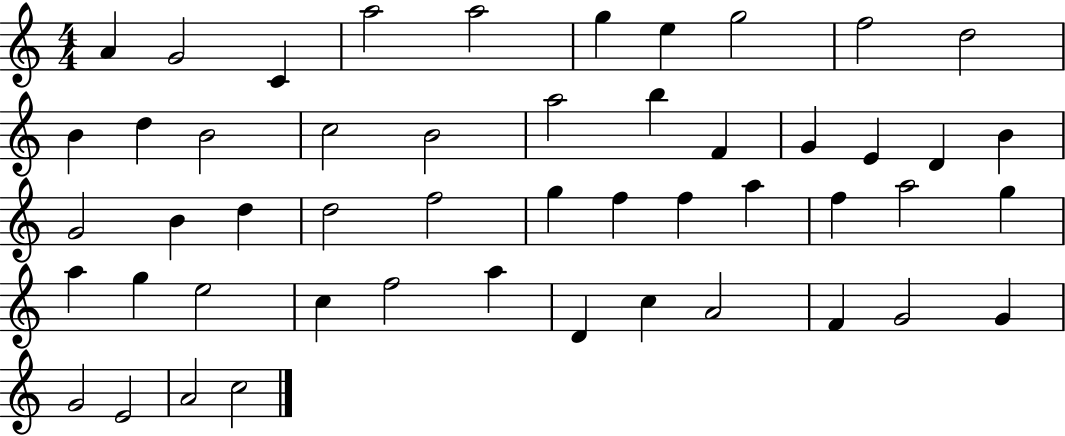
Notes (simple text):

A4/q G4/h C4/q A5/h A5/h G5/q E5/q G5/h F5/h D5/h B4/q D5/q B4/h C5/h B4/h A5/h B5/q F4/q G4/q E4/q D4/q B4/q G4/h B4/q D5/q D5/h F5/h G5/q F5/q F5/q A5/q F5/q A5/h G5/q A5/q G5/q E5/h C5/q F5/h A5/q D4/q C5/q A4/h F4/q G4/h G4/q G4/h E4/h A4/h C5/h